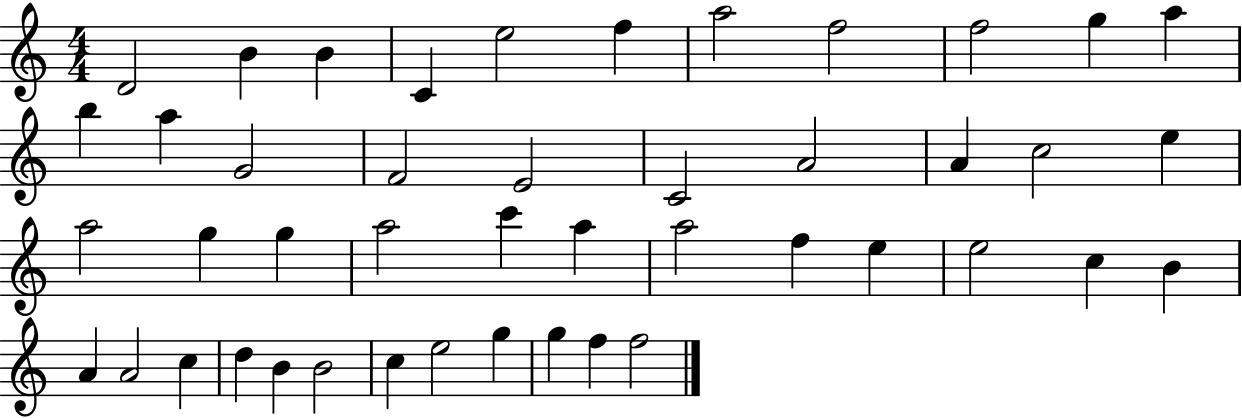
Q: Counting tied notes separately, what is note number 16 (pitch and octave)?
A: E4